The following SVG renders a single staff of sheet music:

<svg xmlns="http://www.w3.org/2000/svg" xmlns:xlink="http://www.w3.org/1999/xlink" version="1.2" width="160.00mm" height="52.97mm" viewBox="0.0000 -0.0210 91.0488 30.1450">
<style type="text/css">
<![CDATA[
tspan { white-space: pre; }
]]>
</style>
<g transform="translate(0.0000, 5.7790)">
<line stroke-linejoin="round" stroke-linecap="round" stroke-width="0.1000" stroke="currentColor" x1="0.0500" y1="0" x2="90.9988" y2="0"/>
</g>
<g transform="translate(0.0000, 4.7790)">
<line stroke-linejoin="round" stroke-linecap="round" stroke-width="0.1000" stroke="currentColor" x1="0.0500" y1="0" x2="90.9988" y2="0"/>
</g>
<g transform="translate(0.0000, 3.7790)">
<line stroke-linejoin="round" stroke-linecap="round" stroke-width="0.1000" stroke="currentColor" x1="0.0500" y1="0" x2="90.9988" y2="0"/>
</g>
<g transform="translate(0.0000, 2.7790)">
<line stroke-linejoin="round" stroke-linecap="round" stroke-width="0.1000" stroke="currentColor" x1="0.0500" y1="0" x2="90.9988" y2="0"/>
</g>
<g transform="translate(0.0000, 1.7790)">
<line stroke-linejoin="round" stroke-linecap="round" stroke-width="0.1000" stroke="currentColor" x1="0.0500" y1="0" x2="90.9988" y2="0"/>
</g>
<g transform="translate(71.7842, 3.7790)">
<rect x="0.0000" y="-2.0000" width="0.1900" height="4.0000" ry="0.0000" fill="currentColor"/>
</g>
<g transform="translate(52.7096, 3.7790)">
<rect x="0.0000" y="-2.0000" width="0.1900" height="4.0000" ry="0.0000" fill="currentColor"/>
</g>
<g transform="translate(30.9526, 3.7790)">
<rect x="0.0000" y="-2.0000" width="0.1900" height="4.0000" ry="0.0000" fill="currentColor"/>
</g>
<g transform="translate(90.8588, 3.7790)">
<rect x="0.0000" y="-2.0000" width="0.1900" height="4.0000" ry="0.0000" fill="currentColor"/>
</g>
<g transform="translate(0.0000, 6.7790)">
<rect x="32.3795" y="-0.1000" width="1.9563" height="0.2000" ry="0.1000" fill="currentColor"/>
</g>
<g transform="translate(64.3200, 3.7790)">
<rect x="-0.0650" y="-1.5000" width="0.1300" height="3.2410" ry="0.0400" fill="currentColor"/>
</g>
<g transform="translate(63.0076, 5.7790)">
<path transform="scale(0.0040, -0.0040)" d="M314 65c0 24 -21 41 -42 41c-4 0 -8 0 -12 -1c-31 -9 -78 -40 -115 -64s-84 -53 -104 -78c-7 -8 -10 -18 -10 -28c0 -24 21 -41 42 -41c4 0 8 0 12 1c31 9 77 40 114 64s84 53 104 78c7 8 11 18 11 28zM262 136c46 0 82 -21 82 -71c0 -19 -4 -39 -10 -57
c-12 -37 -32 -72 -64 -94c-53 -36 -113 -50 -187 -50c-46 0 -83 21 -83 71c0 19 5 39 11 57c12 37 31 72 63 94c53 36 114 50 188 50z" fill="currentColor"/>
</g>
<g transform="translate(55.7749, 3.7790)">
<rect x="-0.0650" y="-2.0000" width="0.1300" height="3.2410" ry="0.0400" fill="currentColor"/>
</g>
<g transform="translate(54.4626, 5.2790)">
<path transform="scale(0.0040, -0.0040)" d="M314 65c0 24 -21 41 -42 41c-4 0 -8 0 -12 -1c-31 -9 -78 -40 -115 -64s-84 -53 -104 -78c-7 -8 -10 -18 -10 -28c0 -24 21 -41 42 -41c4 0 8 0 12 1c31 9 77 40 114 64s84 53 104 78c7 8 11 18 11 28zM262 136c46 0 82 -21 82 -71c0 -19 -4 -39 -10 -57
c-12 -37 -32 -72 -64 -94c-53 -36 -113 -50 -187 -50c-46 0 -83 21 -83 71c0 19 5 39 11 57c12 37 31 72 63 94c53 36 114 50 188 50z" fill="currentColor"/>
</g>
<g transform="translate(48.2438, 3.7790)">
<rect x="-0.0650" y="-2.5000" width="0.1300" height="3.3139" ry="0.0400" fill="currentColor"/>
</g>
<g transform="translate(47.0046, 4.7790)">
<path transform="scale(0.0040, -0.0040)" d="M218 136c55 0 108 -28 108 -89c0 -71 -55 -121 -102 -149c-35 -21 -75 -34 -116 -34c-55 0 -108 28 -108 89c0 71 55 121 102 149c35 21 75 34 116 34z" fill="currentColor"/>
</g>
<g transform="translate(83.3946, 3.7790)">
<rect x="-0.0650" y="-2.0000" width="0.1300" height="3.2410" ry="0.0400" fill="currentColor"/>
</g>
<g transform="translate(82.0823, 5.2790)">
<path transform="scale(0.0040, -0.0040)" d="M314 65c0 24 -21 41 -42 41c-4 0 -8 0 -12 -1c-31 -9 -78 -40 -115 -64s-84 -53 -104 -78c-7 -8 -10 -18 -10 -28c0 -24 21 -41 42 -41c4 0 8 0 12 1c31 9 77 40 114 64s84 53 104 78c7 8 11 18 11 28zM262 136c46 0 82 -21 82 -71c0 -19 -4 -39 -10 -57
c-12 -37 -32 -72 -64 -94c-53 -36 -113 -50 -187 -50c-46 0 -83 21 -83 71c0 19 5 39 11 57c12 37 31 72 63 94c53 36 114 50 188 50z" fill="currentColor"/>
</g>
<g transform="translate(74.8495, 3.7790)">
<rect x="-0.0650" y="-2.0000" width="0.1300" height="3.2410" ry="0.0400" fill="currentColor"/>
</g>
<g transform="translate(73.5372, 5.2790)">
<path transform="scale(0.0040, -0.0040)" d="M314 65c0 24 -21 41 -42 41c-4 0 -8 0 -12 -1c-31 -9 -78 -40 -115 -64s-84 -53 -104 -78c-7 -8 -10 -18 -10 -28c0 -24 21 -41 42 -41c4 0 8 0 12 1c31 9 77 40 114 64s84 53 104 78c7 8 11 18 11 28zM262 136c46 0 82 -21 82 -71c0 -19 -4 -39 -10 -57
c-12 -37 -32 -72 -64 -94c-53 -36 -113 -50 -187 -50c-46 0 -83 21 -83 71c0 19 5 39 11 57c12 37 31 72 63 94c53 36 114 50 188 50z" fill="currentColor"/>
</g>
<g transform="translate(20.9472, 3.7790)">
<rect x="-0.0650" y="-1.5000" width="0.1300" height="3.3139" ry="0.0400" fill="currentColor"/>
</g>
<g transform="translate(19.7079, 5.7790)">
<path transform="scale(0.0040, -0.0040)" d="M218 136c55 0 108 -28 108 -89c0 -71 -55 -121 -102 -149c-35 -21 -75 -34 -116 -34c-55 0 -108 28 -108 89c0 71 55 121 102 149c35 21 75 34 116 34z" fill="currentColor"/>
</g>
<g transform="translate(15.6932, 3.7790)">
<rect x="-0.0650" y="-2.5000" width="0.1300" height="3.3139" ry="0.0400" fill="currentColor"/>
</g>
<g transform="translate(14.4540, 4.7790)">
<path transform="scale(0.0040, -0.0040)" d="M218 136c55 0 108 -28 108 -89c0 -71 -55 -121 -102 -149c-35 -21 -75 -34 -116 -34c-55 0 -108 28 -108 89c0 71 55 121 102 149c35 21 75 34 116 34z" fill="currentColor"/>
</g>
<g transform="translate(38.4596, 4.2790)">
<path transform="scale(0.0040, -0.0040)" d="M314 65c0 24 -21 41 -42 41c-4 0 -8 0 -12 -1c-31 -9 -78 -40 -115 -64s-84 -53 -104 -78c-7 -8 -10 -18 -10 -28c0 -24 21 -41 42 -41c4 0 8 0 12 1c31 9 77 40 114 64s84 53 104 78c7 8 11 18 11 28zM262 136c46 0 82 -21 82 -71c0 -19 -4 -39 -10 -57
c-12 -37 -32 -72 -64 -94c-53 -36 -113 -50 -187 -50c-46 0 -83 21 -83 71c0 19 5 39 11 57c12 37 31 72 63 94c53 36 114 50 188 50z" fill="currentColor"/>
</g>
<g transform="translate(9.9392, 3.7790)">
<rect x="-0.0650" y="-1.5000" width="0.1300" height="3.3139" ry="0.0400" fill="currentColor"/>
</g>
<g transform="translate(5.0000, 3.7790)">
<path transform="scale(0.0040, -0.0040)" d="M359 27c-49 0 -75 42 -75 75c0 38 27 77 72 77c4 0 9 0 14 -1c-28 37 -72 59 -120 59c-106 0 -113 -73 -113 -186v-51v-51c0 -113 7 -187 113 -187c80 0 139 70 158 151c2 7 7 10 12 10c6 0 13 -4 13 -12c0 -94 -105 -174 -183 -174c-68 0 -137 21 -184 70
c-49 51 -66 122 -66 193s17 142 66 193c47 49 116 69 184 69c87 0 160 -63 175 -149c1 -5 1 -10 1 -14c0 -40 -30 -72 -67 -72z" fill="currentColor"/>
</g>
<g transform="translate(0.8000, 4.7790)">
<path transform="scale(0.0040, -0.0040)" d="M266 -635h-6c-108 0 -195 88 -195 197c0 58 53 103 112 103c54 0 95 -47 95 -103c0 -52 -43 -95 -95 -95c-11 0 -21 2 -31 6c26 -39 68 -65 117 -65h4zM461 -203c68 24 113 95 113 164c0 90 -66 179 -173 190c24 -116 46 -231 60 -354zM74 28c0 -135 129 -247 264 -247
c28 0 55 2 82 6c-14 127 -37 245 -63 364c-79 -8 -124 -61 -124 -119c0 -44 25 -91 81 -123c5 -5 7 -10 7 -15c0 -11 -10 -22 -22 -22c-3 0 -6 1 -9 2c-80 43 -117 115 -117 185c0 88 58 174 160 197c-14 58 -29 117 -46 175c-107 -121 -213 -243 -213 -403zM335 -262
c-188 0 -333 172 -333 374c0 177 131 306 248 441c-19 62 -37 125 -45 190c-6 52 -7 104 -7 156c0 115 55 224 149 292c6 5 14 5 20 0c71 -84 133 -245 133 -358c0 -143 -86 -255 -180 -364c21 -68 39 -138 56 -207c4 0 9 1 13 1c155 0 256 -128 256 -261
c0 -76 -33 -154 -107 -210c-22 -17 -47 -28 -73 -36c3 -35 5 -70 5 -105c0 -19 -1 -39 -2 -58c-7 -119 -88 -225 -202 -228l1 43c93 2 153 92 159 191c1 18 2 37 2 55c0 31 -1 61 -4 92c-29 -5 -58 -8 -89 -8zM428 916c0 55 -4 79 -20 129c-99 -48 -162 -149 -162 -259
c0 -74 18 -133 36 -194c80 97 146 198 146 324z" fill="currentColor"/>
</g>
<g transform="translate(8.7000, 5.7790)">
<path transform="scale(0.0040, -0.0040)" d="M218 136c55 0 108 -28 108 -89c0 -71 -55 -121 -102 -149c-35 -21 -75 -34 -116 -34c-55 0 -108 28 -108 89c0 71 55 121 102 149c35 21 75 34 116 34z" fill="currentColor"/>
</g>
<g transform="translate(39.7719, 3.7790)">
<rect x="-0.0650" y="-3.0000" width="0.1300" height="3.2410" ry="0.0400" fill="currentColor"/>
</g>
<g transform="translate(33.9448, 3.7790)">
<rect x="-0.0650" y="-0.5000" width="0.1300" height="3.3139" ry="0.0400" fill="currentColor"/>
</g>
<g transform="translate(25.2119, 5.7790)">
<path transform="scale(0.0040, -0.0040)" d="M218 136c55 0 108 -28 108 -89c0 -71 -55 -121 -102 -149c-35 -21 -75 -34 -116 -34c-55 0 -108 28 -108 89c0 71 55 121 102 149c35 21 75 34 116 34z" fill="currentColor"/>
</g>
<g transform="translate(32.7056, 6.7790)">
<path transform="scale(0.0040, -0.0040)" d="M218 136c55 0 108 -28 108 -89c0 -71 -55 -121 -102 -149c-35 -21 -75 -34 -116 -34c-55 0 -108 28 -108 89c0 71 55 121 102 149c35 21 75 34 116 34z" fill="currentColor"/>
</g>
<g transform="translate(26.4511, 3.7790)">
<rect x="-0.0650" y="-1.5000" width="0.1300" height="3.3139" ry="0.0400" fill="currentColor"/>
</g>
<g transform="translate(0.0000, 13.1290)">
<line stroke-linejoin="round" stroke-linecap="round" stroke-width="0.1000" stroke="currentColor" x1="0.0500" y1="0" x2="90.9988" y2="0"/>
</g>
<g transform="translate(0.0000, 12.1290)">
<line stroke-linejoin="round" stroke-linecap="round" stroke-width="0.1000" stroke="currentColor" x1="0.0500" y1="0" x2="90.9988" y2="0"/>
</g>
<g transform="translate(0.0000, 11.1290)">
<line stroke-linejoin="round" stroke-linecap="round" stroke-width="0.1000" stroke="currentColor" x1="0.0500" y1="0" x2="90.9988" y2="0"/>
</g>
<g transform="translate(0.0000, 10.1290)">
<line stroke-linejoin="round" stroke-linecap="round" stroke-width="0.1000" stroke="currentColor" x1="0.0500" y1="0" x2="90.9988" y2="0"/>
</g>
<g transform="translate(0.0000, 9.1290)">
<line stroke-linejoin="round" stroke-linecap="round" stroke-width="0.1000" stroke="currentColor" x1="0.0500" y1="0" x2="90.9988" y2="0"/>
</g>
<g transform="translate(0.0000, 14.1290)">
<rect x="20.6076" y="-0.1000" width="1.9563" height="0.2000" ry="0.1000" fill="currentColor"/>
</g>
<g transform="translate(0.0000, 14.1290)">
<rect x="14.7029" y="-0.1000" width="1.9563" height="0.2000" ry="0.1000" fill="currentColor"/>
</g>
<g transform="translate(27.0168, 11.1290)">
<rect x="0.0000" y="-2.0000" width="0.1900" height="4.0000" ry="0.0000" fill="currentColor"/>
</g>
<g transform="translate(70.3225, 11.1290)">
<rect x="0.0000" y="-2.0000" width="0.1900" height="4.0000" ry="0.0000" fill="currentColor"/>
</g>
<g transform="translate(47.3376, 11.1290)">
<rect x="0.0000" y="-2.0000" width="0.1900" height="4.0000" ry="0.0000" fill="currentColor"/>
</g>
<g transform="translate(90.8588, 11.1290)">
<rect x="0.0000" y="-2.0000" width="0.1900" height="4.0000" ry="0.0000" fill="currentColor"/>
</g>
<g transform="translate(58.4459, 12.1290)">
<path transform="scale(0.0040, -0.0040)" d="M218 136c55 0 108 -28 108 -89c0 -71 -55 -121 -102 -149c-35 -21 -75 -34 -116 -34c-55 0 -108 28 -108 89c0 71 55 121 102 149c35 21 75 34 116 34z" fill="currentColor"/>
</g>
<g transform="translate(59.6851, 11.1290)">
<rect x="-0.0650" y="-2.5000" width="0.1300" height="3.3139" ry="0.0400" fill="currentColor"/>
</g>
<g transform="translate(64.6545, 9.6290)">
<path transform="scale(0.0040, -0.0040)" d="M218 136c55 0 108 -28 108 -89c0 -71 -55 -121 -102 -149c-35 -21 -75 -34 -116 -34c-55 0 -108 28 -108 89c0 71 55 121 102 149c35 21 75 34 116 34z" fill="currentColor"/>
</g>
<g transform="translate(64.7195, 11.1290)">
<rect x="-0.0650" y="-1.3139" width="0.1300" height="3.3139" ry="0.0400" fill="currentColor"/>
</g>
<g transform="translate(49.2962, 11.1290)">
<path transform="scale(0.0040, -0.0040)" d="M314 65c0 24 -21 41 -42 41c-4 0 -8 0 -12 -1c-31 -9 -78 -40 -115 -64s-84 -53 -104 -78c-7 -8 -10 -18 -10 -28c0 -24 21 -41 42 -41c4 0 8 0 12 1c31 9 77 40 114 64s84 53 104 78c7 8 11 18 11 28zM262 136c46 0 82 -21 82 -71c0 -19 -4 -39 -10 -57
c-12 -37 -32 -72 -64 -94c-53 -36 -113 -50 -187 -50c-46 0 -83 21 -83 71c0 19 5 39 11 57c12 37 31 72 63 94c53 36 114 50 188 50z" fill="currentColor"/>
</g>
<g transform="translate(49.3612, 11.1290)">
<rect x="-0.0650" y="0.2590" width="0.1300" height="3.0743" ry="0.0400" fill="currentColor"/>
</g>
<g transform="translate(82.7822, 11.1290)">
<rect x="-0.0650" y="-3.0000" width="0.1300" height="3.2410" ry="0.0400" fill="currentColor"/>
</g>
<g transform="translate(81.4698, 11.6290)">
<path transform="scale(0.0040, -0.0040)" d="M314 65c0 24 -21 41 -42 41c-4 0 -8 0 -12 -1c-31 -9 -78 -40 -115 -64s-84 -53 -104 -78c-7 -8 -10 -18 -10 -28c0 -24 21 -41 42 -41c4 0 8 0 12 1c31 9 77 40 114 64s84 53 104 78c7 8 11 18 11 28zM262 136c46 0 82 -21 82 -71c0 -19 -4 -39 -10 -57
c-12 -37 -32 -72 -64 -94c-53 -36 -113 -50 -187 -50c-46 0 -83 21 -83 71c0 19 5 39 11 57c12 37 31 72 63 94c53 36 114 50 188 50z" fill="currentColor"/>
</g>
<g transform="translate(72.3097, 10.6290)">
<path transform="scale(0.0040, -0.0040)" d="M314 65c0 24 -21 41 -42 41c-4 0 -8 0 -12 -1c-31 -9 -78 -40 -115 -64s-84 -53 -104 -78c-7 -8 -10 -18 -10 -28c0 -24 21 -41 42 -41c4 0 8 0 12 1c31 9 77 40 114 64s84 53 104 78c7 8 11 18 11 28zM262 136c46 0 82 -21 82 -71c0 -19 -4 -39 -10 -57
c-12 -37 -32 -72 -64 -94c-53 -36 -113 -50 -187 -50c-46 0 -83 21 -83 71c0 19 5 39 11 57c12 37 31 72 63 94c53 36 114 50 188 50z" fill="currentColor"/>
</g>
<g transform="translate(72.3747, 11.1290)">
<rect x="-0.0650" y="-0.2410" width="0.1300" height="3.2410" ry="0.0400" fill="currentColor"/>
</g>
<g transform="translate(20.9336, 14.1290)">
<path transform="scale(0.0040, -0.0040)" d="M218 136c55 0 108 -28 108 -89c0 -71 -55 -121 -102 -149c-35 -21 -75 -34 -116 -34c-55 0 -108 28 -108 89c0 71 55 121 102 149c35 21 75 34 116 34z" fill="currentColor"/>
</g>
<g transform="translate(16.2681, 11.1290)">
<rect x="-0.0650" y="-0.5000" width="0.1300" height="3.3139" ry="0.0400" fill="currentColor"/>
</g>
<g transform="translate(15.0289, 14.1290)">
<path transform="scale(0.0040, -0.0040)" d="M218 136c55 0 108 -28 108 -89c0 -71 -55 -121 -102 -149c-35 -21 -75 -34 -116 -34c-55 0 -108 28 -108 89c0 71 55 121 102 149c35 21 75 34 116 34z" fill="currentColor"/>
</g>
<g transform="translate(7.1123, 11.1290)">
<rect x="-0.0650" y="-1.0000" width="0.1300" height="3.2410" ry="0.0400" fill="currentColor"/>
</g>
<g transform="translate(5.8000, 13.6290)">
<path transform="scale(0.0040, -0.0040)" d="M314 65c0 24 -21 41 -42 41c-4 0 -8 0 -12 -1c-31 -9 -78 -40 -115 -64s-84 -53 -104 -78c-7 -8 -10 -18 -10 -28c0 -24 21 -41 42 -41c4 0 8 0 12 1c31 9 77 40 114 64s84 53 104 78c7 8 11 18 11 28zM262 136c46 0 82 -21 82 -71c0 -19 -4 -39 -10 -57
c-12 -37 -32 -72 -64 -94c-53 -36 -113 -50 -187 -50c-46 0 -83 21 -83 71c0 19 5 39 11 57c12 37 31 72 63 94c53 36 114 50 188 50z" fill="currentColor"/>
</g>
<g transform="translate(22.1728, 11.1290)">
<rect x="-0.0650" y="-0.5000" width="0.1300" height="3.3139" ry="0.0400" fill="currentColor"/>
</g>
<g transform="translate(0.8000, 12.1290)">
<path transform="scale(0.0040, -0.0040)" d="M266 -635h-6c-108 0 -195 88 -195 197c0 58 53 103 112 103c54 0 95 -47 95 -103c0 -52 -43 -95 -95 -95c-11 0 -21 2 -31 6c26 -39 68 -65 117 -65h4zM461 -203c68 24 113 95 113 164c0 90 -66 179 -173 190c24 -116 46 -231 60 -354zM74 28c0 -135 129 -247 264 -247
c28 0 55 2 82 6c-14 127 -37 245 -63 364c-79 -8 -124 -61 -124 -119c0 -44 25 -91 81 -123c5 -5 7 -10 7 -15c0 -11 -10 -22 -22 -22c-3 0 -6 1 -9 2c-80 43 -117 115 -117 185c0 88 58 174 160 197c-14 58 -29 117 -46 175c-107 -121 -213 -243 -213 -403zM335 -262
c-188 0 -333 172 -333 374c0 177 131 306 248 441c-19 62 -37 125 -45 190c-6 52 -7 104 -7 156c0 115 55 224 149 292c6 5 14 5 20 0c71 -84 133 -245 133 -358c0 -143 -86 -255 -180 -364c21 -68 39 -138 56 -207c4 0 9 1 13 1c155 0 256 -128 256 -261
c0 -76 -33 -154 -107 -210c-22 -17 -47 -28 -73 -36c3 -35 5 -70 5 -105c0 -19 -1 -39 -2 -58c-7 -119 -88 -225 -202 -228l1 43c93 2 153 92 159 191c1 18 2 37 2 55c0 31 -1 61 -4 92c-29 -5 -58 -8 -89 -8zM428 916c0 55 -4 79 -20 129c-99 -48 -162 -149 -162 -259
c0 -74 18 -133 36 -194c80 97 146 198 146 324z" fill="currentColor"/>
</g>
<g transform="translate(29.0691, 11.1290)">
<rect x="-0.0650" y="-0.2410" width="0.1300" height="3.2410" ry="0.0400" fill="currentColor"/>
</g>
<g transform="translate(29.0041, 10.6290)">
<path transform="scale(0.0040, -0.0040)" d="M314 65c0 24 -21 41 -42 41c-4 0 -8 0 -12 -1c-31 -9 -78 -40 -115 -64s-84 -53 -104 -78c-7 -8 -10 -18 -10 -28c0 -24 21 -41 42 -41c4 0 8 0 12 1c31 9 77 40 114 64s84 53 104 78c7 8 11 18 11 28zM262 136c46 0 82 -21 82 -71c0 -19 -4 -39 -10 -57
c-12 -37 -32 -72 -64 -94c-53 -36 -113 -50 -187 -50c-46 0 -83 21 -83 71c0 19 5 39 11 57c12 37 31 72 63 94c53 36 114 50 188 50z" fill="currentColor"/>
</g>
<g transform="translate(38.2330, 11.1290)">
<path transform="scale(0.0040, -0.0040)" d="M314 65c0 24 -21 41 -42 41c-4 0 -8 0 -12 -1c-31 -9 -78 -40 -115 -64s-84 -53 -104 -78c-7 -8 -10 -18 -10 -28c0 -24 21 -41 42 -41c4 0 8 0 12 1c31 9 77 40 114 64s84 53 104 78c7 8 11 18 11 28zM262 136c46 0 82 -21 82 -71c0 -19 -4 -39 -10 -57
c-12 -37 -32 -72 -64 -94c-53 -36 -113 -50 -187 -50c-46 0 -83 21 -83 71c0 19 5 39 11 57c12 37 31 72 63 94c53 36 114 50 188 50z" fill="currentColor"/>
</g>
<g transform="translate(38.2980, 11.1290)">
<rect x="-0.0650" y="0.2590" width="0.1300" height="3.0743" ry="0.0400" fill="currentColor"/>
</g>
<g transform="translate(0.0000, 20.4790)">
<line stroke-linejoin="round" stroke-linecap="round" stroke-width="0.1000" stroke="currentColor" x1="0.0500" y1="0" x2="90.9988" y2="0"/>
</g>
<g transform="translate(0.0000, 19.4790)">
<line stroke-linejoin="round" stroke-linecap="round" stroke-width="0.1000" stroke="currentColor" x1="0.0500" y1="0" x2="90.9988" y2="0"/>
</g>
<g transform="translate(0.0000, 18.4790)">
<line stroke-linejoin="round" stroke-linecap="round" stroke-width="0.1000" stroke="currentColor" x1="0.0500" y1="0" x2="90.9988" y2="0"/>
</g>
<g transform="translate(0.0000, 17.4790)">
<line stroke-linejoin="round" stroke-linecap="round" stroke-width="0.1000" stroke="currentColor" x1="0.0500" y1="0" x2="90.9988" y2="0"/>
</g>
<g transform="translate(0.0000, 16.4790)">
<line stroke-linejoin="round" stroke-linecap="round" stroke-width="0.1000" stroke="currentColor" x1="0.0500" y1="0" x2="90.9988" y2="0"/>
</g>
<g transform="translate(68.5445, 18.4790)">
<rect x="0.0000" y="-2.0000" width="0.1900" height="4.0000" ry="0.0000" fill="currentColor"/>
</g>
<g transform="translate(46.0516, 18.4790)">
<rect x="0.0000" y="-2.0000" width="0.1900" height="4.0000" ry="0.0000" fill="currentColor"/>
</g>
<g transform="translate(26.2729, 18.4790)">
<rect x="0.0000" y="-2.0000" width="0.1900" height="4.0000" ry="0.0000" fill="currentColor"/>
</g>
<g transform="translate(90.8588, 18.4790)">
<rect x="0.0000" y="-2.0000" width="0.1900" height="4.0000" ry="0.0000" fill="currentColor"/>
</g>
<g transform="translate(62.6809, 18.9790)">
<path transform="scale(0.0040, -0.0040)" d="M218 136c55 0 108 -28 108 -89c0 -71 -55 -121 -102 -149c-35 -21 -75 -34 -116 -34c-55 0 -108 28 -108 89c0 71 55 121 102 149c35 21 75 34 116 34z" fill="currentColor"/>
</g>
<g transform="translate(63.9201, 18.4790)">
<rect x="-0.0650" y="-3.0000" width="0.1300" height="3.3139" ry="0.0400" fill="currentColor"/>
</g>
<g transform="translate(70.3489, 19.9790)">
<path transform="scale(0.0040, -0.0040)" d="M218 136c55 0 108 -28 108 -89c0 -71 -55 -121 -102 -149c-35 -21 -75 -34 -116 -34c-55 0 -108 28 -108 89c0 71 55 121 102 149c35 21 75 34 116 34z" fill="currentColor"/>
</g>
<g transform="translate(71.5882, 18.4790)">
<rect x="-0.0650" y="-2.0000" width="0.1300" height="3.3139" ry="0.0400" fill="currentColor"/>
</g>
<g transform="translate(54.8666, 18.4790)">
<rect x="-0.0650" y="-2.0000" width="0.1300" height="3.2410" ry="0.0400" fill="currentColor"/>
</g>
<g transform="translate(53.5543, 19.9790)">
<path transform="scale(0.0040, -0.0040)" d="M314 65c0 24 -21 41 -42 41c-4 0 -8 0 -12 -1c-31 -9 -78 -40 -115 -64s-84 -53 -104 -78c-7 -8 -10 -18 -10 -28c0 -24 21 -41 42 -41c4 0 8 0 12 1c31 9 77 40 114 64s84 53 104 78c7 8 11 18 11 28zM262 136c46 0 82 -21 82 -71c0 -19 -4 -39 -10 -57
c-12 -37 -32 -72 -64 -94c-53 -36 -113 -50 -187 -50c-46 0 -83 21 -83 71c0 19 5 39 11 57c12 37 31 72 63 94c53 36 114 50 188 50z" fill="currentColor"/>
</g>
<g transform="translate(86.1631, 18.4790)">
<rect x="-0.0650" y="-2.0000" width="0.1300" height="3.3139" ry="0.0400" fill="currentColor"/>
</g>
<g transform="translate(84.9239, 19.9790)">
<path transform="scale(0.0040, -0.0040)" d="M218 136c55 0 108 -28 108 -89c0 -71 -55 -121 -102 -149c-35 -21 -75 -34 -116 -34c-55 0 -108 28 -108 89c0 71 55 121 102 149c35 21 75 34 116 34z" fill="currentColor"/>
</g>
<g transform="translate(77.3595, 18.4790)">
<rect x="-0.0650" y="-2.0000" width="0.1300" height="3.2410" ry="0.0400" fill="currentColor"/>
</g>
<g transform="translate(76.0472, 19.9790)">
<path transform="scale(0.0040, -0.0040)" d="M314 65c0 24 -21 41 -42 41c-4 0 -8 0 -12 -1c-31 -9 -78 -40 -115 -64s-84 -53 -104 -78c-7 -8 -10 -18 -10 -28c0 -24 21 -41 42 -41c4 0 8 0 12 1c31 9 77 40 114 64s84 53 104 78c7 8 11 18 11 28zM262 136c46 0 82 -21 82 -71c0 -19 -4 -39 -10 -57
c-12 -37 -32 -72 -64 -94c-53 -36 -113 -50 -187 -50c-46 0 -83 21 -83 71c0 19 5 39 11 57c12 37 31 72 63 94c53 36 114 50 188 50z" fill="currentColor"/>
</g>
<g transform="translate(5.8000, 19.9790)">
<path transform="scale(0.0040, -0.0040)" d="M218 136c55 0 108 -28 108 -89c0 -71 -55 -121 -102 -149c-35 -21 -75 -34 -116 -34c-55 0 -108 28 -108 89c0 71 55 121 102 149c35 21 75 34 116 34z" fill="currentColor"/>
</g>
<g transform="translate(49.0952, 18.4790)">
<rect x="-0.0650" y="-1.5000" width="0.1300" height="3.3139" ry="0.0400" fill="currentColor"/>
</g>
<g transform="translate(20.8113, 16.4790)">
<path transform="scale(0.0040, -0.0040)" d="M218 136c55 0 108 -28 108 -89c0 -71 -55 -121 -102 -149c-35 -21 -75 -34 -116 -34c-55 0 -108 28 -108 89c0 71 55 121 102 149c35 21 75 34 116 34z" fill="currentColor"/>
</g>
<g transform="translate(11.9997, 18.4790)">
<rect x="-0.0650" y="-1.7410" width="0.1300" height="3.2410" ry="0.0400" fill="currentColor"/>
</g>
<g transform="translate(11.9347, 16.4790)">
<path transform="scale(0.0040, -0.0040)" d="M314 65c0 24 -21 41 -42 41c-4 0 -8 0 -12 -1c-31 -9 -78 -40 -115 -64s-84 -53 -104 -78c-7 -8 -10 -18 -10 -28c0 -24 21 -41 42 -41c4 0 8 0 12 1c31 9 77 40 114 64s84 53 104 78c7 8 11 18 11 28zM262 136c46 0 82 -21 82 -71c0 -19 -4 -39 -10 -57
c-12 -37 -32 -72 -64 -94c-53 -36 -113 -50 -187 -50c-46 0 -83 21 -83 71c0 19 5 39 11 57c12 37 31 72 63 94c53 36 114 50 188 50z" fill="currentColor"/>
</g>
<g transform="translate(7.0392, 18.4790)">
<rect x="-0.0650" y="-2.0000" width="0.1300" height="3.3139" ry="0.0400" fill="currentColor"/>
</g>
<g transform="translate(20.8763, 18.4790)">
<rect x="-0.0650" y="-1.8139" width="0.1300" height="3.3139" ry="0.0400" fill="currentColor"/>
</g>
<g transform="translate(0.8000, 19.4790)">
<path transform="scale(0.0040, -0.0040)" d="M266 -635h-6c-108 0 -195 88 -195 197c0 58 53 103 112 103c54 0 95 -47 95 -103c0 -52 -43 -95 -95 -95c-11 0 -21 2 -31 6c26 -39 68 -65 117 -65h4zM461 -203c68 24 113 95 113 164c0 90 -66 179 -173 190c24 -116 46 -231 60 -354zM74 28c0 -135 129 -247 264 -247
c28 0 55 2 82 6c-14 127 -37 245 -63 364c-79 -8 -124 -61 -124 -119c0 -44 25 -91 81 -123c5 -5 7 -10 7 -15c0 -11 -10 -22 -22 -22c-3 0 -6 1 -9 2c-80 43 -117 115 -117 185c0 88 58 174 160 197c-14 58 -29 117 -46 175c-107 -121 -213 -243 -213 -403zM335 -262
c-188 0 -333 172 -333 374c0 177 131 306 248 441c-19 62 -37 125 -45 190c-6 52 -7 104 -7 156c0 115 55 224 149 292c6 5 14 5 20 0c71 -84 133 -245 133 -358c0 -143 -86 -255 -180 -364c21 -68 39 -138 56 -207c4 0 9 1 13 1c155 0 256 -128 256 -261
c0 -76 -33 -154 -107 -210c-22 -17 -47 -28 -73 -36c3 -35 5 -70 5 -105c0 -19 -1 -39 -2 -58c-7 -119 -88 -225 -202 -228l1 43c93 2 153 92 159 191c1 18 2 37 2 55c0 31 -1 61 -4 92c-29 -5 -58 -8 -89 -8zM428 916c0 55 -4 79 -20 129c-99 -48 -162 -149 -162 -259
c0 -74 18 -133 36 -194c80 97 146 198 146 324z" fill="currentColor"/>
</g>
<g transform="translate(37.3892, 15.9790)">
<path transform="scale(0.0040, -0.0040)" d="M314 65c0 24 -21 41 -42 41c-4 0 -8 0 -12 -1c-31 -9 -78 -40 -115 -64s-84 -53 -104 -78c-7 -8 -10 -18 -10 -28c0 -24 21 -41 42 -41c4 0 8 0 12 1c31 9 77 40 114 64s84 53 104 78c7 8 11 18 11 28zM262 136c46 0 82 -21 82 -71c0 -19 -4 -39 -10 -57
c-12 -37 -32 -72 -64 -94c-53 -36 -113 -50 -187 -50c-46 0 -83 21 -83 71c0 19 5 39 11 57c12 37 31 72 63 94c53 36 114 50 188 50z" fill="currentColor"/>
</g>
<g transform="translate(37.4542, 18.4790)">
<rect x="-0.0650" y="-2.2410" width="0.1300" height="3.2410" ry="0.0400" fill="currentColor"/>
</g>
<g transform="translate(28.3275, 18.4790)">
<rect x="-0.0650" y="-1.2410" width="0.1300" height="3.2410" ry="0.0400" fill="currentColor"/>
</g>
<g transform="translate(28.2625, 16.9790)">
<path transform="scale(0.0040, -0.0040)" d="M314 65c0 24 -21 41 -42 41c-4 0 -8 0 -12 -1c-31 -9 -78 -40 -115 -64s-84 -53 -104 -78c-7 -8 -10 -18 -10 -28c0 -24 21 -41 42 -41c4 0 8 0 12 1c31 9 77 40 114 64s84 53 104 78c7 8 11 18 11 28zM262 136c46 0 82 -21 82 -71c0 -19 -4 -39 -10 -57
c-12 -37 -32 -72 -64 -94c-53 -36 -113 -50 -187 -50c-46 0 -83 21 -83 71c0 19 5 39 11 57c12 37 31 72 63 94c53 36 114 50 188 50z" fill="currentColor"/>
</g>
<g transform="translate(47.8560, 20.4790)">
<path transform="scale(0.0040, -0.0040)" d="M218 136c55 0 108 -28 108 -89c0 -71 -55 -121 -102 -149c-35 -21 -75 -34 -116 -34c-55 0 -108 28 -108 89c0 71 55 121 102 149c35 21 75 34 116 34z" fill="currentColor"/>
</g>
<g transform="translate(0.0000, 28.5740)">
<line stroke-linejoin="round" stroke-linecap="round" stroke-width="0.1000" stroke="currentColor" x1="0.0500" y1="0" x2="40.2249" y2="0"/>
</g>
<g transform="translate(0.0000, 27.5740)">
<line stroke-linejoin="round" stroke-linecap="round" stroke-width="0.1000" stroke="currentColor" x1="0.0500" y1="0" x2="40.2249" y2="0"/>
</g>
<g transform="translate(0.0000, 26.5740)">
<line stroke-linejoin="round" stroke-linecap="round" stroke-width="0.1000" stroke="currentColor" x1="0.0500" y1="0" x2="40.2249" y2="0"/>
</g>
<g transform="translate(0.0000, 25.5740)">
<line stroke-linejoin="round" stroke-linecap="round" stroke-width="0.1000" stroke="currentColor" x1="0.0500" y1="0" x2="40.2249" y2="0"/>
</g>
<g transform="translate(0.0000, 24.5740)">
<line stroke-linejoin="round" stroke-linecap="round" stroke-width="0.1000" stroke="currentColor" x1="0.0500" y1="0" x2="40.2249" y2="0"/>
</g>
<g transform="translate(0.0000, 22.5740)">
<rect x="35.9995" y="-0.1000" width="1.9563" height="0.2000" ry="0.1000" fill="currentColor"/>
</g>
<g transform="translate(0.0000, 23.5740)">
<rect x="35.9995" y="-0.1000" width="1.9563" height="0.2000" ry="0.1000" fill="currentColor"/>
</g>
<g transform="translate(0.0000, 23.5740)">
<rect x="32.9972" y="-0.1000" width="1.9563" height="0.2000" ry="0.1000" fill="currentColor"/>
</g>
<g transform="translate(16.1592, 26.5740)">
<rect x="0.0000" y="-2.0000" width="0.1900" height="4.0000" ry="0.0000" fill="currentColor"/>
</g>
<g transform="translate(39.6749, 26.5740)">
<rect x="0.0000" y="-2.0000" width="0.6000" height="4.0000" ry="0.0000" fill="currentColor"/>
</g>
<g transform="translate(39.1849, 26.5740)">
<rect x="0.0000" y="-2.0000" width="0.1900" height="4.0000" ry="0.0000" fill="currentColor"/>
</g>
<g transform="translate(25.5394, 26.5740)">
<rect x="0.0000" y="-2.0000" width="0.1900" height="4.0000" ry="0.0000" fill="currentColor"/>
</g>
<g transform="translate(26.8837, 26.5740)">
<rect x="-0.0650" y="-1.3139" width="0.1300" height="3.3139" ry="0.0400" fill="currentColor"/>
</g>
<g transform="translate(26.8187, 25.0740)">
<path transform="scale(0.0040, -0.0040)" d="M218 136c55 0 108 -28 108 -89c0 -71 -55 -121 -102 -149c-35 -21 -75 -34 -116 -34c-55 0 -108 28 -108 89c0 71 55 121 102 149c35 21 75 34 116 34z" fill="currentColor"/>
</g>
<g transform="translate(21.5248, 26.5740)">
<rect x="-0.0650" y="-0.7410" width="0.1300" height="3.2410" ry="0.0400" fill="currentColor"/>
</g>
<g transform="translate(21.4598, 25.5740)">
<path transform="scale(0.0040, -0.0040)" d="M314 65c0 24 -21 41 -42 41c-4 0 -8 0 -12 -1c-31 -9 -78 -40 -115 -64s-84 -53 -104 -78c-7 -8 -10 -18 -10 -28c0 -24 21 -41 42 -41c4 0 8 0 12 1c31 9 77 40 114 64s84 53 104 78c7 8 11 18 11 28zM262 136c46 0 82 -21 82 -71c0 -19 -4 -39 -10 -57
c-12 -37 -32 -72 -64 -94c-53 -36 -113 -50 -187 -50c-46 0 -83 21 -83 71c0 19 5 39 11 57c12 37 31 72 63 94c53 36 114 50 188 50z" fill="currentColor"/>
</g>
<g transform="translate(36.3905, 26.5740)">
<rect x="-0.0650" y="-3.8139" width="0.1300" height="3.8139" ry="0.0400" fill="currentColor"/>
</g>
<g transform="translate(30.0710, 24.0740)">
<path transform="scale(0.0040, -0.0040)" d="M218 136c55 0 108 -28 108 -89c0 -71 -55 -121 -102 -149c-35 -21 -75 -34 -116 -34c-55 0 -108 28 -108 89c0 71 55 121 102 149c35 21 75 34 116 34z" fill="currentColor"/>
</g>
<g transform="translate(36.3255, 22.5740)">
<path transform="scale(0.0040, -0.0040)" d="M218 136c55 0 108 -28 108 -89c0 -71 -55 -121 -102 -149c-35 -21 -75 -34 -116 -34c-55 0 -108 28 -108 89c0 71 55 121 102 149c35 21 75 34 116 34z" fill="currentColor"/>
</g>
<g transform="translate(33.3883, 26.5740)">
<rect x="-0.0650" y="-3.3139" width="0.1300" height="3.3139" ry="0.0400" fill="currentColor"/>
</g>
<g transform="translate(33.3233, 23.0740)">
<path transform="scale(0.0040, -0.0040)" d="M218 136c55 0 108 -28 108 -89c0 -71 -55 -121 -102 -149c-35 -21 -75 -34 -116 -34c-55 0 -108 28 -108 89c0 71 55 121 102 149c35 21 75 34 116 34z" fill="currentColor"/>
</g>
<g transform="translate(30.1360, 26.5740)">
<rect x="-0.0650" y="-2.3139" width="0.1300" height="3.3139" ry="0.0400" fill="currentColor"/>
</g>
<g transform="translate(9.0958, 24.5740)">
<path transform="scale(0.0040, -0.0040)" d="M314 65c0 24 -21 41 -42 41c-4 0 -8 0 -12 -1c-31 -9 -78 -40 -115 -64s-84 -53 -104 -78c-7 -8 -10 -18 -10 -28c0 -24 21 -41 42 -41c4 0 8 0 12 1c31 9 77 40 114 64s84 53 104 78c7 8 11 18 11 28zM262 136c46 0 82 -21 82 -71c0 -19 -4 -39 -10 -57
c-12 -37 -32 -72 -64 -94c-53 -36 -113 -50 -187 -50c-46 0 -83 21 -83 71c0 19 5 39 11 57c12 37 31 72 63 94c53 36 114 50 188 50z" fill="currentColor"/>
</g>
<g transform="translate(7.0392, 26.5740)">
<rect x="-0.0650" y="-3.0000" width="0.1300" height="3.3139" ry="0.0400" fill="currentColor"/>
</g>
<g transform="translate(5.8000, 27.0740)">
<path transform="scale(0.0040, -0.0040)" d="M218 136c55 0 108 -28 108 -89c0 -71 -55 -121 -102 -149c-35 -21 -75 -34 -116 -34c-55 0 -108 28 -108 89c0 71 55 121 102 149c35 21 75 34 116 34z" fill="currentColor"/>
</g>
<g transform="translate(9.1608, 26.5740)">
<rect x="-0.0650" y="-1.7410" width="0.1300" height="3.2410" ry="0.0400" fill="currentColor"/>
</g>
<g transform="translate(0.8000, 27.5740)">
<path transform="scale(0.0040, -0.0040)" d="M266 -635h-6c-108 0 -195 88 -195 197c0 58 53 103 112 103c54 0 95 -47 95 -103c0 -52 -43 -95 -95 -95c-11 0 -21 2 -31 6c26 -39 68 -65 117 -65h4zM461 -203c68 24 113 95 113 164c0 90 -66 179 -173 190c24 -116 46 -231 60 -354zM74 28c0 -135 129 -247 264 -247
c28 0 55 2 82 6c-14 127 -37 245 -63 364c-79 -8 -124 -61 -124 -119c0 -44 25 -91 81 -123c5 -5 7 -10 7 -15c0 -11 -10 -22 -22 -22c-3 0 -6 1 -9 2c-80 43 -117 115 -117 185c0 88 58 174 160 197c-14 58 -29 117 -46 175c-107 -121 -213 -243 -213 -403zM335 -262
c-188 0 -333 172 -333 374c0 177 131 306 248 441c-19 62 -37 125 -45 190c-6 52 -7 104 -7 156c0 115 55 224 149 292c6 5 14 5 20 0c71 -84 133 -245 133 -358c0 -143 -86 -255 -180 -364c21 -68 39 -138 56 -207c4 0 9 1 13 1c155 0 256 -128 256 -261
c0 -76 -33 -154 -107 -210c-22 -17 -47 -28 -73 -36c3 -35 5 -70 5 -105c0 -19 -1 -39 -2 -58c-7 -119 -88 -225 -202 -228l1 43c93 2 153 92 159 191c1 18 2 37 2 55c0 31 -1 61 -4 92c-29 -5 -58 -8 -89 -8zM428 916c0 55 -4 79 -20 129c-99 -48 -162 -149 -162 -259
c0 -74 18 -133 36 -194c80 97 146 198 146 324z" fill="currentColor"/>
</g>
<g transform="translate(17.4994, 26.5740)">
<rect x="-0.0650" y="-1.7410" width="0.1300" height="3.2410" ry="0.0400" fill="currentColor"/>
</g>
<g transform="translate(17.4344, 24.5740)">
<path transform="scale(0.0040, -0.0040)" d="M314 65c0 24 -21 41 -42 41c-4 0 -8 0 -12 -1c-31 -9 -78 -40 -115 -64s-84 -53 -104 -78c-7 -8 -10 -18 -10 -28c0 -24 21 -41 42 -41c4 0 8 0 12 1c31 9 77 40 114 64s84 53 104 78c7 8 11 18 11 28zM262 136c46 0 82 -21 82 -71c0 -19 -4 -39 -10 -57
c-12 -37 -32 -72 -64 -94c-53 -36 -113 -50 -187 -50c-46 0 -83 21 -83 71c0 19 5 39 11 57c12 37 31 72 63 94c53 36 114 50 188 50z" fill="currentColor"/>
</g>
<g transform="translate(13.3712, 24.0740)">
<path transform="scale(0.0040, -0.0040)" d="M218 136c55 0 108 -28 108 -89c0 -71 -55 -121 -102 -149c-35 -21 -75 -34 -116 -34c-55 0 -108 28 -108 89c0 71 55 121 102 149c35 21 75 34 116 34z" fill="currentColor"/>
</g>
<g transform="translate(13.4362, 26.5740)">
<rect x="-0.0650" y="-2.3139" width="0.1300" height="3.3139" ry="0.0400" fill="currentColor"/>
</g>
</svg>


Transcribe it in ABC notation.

X:1
T:
M:C
L:1/8
K:C
E2 G2 E2 E2 | C2 A4 G2 | F4 E4 | F4 F4 |
D4 C2 C2 | c4 B4 | B4 G2 e2 | c4 A4 |
F2 f4 f2 | e4 g4 | E2 F4 A2 | F2 F4 F2 |
A2 f4 g2 | f4 d4 | e2 g2 b2 c'2 |]